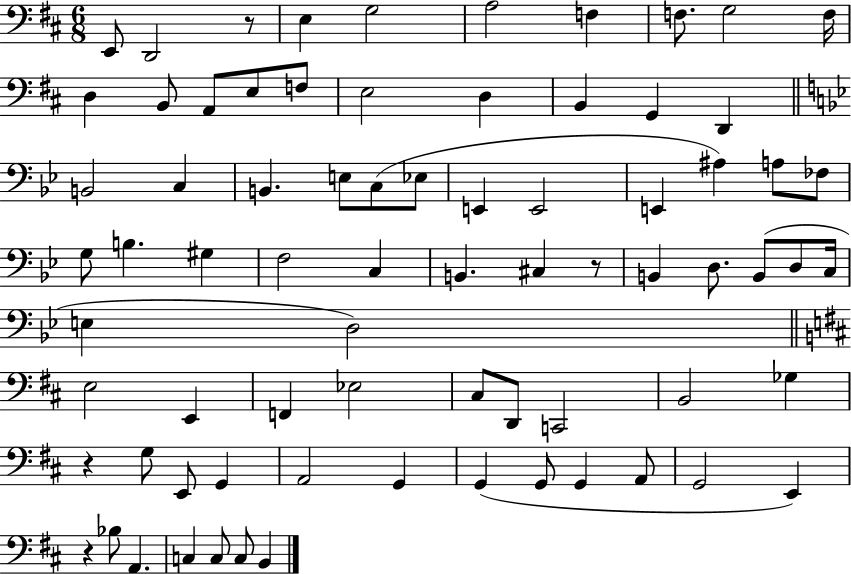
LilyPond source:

{
  \clef bass
  \numericTimeSignature
  \time 6/8
  \key d \major
  e,8 d,2 r8 | e4 g2 | a2 f4 | f8. g2 f16 | \break d4 b,8 a,8 e8 f8 | e2 d4 | b,4 g,4 d,4 | \bar "||" \break \key bes \major b,2 c4 | b,4. e8 c8( ees8 | e,4 e,2 | e,4 ais4) a8 fes8 | \break g8 b4. gis4 | f2 c4 | b,4. cis4 r8 | b,4 d8. b,8( d8 c16 | \break e4 d2) | \bar "||" \break \key b \minor e2 e,4 | f,4 ees2 | cis8 d,8 c,2 | b,2 ges4 | \break r4 g8 e,8 g,4 | a,2 g,4 | g,4( g,8 g,4 a,8 | g,2 e,4) | \break r4 bes8 a,4. | c4 c8 c8 b,4 | \bar "|."
}